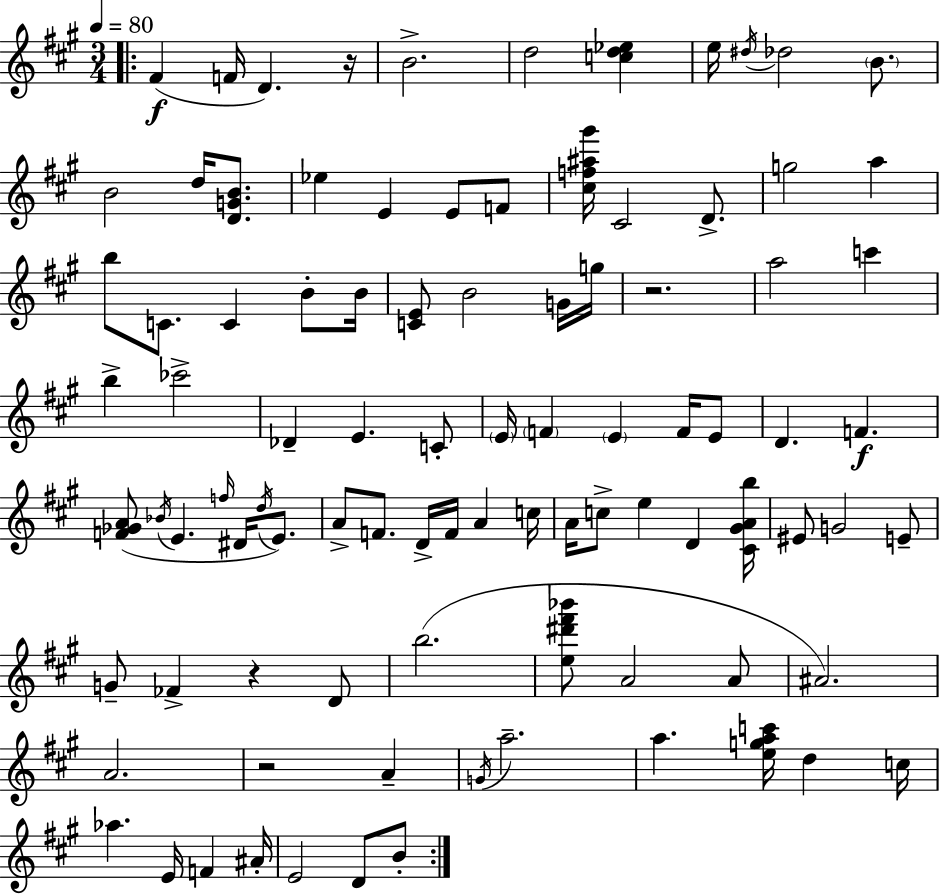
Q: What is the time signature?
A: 3/4